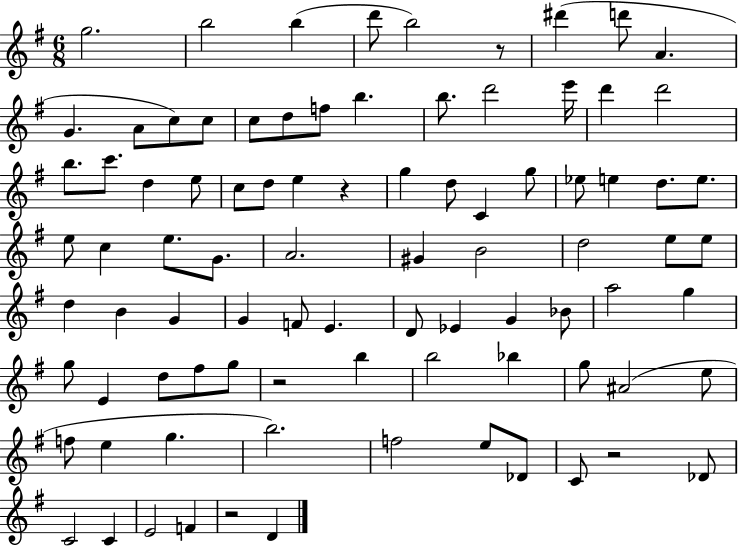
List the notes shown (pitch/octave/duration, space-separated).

G5/h. B5/h B5/q D6/e B5/h R/e D#6/q D6/e A4/q. G4/q. A4/e C5/e C5/e C5/e D5/e F5/e B5/q. B5/e. D6/h E6/s D6/q D6/h B5/e. C6/e. D5/q E5/e C5/e D5/e E5/q R/q G5/q D5/e C4/q G5/e Eb5/e E5/q D5/e. E5/e. E5/e C5/q E5/e. G4/e. A4/h. G#4/q B4/h D5/h E5/e E5/e D5/q B4/q G4/q G4/q F4/e E4/q. D4/e Eb4/q G4/q Bb4/e A5/h G5/q G5/e E4/q D5/e F#5/e G5/e R/h B5/q B5/h Bb5/q G5/e A#4/h E5/e F5/e E5/q G5/q. B5/h. F5/h E5/e Db4/e C4/e R/h Db4/e C4/h C4/q E4/h F4/q R/h D4/q